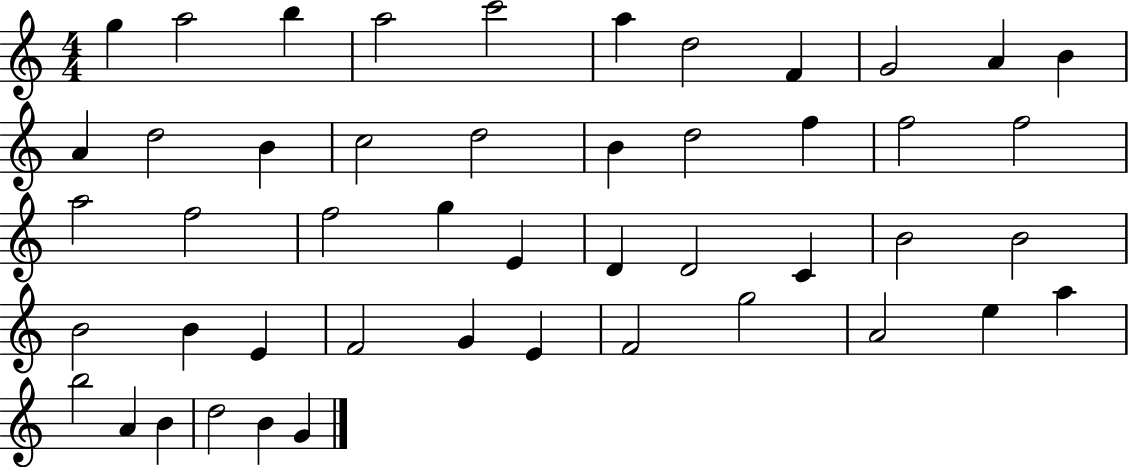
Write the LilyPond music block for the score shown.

{
  \clef treble
  \numericTimeSignature
  \time 4/4
  \key c \major
  g''4 a''2 b''4 | a''2 c'''2 | a''4 d''2 f'4 | g'2 a'4 b'4 | \break a'4 d''2 b'4 | c''2 d''2 | b'4 d''2 f''4 | f''2 f''2 | \break a''2 f''2 | f''2 g''4 e'4 | d'4 d'2 c'4 | b'2 b'2 | \break b'2 b'4 e'4 | f'2 g'4 e'4 | f'2 g''2 | a'2 e''4 a''4 | \break b''2 a'4 b'4 | d''2 b'4 g'4 | \bar "|."
}